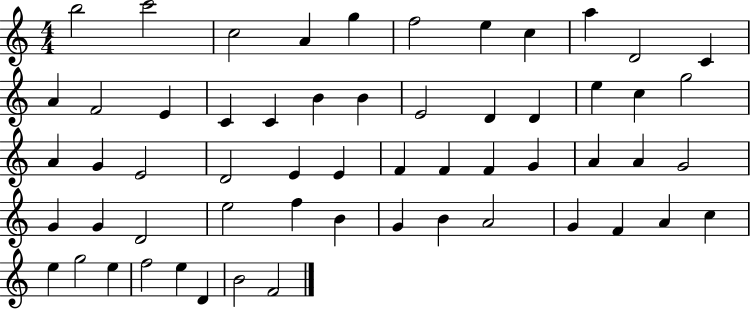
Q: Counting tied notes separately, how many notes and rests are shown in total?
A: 58